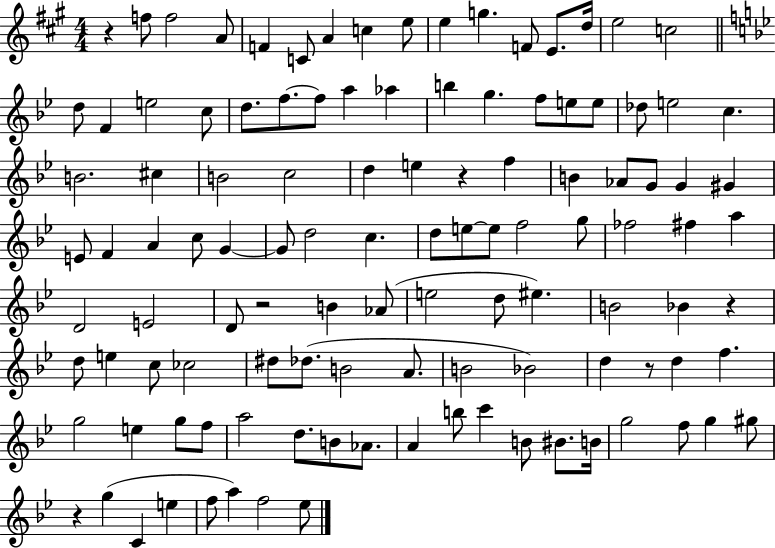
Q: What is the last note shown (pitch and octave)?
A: Eb5